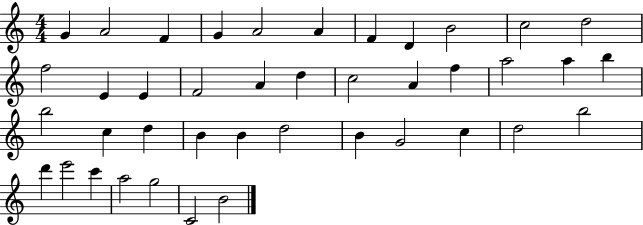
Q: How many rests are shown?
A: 0